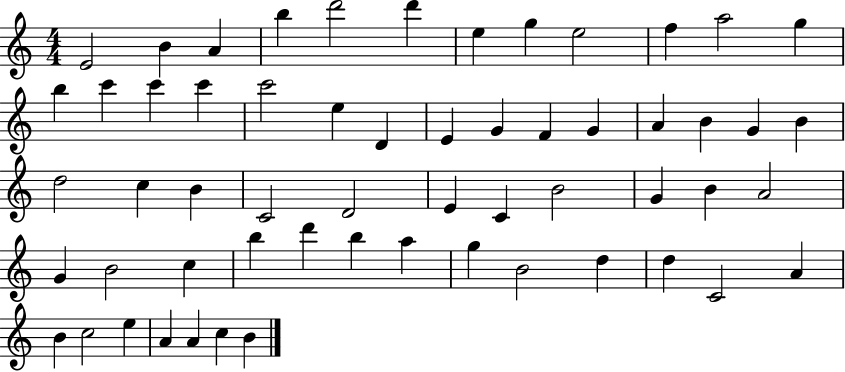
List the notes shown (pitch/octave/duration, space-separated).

E4/h B4/q A4/q B5/q D6/h D6/q E5/q G5/q E5/h F5/q A5/h G5/q B5/q C6/q C6/q C6/q C6/h E5/q D4/q E4/q G4/q F4/q G4/q A4/q B4/q G4/q B4/q D5/h C5/q B4/q C4/h D4/h E4/q C4/q B4/h G4/q B4/q A4/h G4/q B4/h C5/q B5/q D6/q B5/q A5/q G5/q B4/h D5/q D5/q C4/h A4/q B4/q C5/h E5/q A4/q A4/q C5/q B4/q